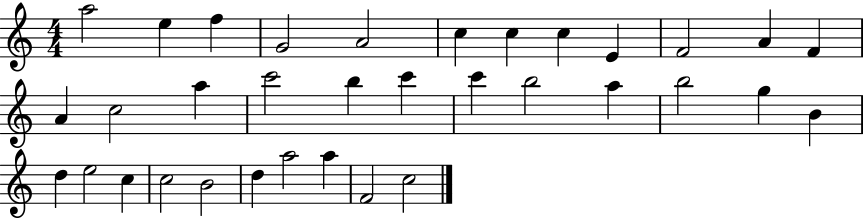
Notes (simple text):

A5/h E5/q F5/q G4/h A4/h C5/q C5/q C5/q E4/q F4/h A4/q F4/q A4/q C5/h A5/q C6/h B5/q C6/q C6/q B5/h A5/q B5/h G5/q B4/q D5/q E5/h C5/q C5/h B4/h D5/q A5/h A5/q F4/h C5/h